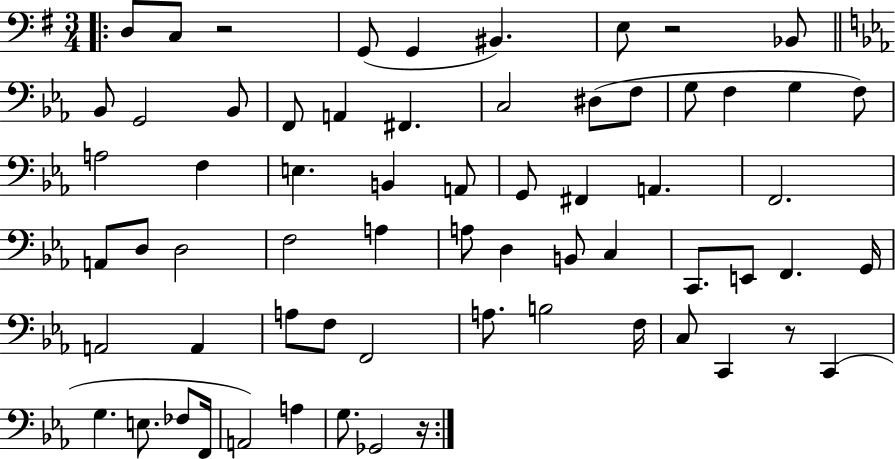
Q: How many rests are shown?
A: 4